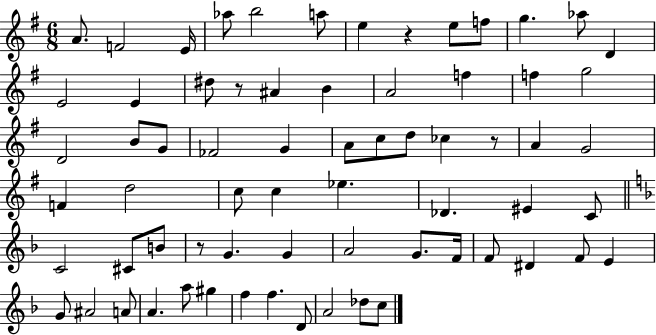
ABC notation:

X:1
T:
M:6/8
L:1/8
K:G
A3/2 =F4 E/2 | _a b4 =a | e2 z2 e =f | g3 _a D2 |
E4 E2 | ^d z ^A2 B2 | A4 =f2 | =f2 g4 |
D4 B G | _F4 G2 | A c d _c2 z | A2 G4 |
=F2 d4 | c c2 _e3 | _D3 ^E2 C ||
K:Dm
C4 ^C =B | z G3 G2 | A4 G3/2 F/2 | F ^D2 F E2 |
G ^A4 =A | A3 a ^g2 | f2 f3 D | A4 _d c |]